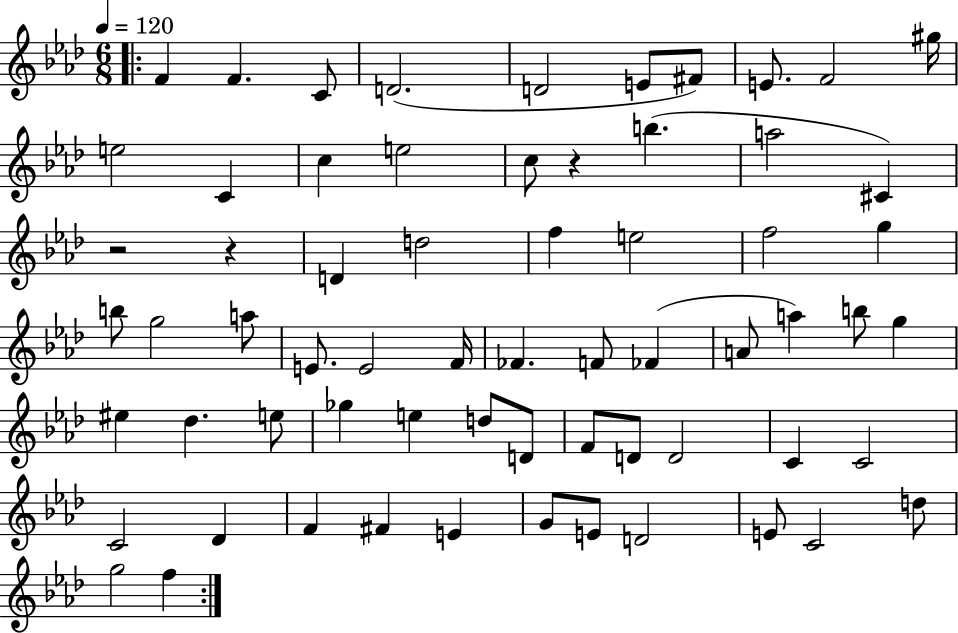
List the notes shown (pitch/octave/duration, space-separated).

F4/q F4/q. C4/e D4/h. D4/h E4/e F#4/e E4/e. F4/h G#5/s E5/h C4/q C5/q E5/h C5/e R/q B5/q. A5/h C#4/q R/h R/q D4/q D5/h F5/q E5/h F5/h G5/q B5/e G5/h A5/e E4/e. E4/h F4/s Fb4/q. F4/e Fb4/q A4/e A5/q B5/e G5/q E#5/q Db5/q. E5/e Gb5/q E5/q D5/e D4/e F4/e D4/e D4/h C4/q C4/h C4/h Db4/q F4/q F#4/q E4/q G4/e E4/e D4/h E4/e C4/h D5/e G5/h F5/q